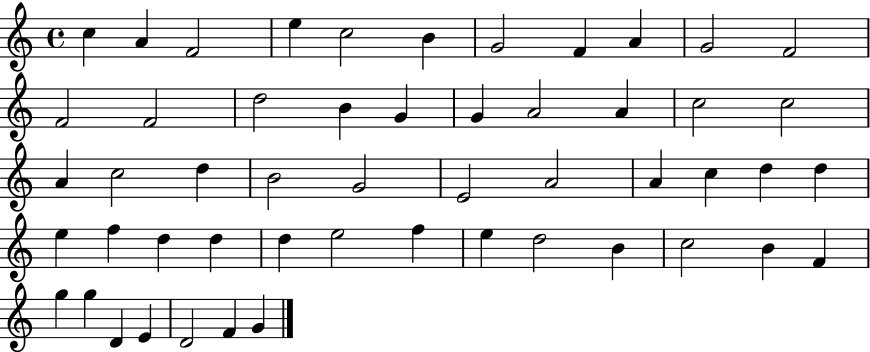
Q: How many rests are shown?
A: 0